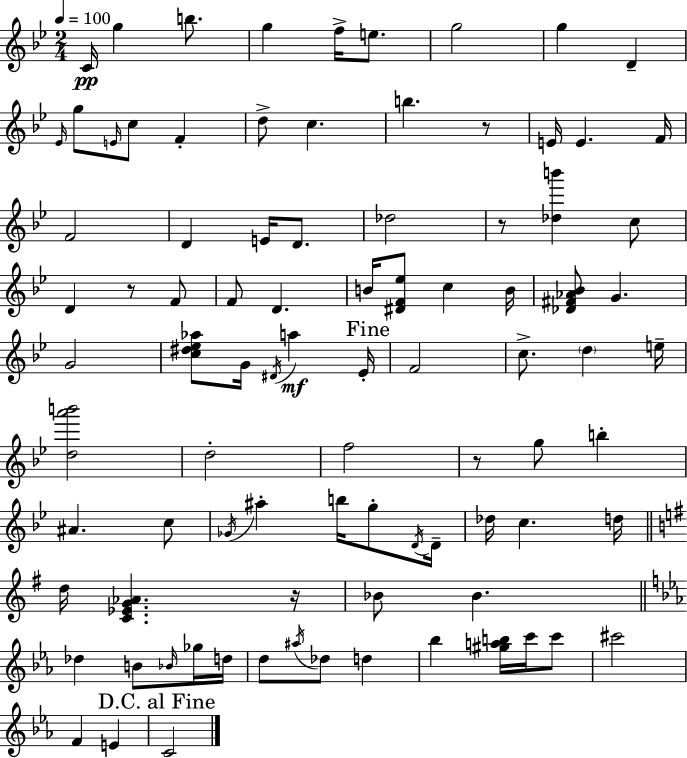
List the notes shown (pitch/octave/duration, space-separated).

C4/s G5/q B5/e. G5/q F5/s E5/e. G5/h G5/q D4/q {Eb4/s} G5/e {E4/s} C5/e F4/q D5/e C5/q. B5/q. R/e E4/s E4/q. F4/s F4/h D4/q E4/s D4/e. Db5/h R/e [Db5,B6]/q C5/e D4/q R/e F4/e F4/e D4/q. B4/s [D#4,F4,Eb5]/e C5/q B4/s [Db4,F#4,Ab4,Bb4]/e G4/q. G4/h [C5,D#5,Eb5,Ab5]/e G4/s {D#4/s} A5/q Eb4/s F4/h C5/e. D5/q E5/s [D5,A6,B6]/h D5/h F5/h R/e G5/e B5/q A#4/q. C5/e {Gb4/s} A#5/q B5/s G5/e {D4/s} D4/s Db5/s C5/q. D5/s D5/s [C4,Eb4,G4,Ab4]/q. R/s Bb4/e Bb4/q. Db5/q B4/e {Bb4/s} Gb5/s D5/s D5/e {A#5/s} Db5/e D5/q Bb5/q [G#5,A5,B5]/s C6/s C6/e C#6/h F4/q E4/q C4/h